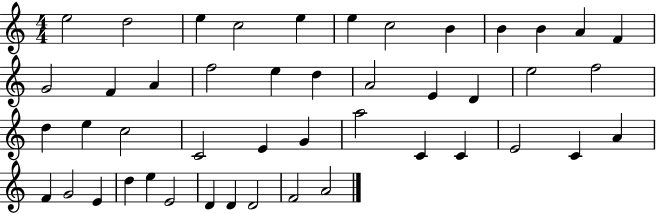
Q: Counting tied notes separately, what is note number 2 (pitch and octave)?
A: D5